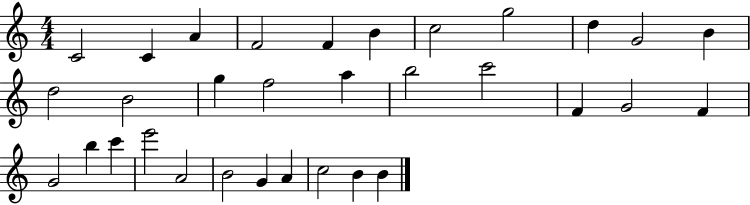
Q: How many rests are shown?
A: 0